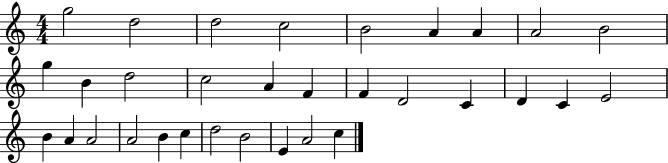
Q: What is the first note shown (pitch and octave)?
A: G5